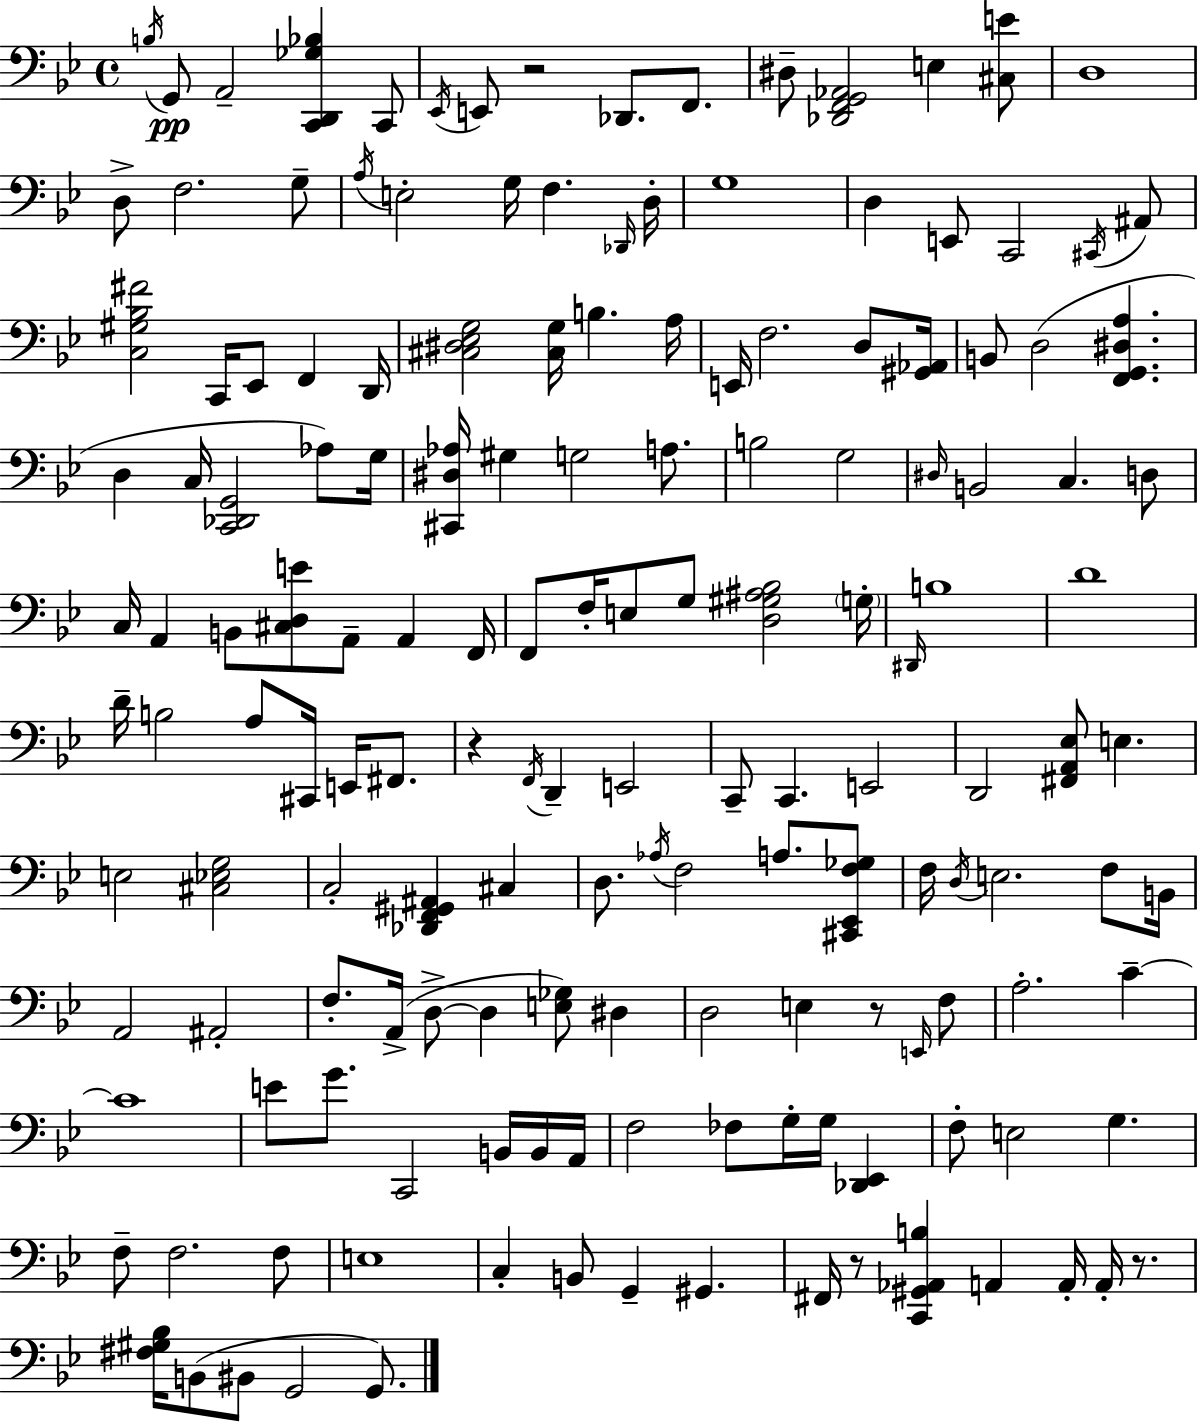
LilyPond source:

{
  \clef bass
  \time 4/4
  \defaultTimeSignature
  \key g \minor
  \acciaccatura { b16 }\pp g,8 a,2-- <c, d, ges bes>4 c,8 | \acciaccatura { ees,16 } e,8 r2 des,8. f,8. | dis8-- <des, f, g, aes,>2 e4 <cis e'>8 | d1 | \break d8-> f2. g8-- | \acciaccatura { a16 } e2-. g16 f4. \grace { des,16 } d16-. | g1 | d4 e,8 c,2 \acciaccatura { cis,16 } ais,8 | \break <c gis bes fis'>2 c,16 ees,8 f,4 d,16 | <cis dis ees g>2 <cis g>16 b4. a16 | e,16 f2. d8 <gis, aes,>16 | b,8 d2( <f, g, dis a>4. | \break d4 c16 <c, des, g,>2 aes8) g16 | <cis, dis aes>16 gis4 g2 a8. | b2 g2 | \grace { dis16 } b,2 c4. d8 | \break c16 a,4 b,8 <cis d e'>8 a,8-- a,4 f,16 | f,8 f16-. e8 g8 <d gis ais bes>2 \parenthesize g16-. | \grace { dis,16 } b1 | d'1 | \break d'16-- b2 a8 cis,16 e,16 fis,8. | r4 \acciaccatura { f,16 } d,4-- e,2 | c,8-- c,4. e,2 | d,2 <fis, a, ees>8 e4. | \break e2 <cis ees g>2 | c2-. <des, f, gis, ais,>4 cis4 | d8. \acciaccatura { aes16 } f2 a8. <cis, ees, f ges>8 | f16 \acciaccatura { d16 } e2. f8 b,16 | \break a,2 ais,2-. | f8.-. a,16->( d8->~ d4 <e ges>8) dis4 | d2 e4 r8 \grace { e,16 } f8 | a2.-. c'4--~ | \break c'1 | e'8 g'8. c,2 b,16 b,16 a,16 | f2 fes8 g16-. g16 <des, ees,>4 | f8-. e2 g4. | \break f8-- f2. f8 | e1 | c4-. b,8 g,4-- gis,4. | fis,16 r8 <c, gis, aes, b>4 a,4 a,16-. a,16-. r8. | \break <fis gis bes>16 b,8( bis,8 g,2 g,8.) | \bar "|."
}